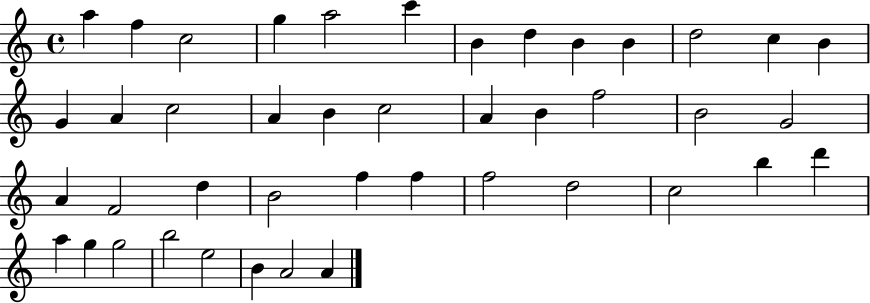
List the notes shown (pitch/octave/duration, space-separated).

A5/q F5/q C5/h G5/q A5/h C6/q B4/q D5/q B4/q B4/q D5/h C5/q B4/q G4/q A4/q C5/h A4/q B4/q C5/h A4/q B4/q F5/h B4/h G4/h A4/q F4/h D5/q B4/h F5/q F5/q F5/h D5/h C5/h B5/q D6/q A5/q G5/q G5/h B5/h E5/h B4/q A4/h A4/q